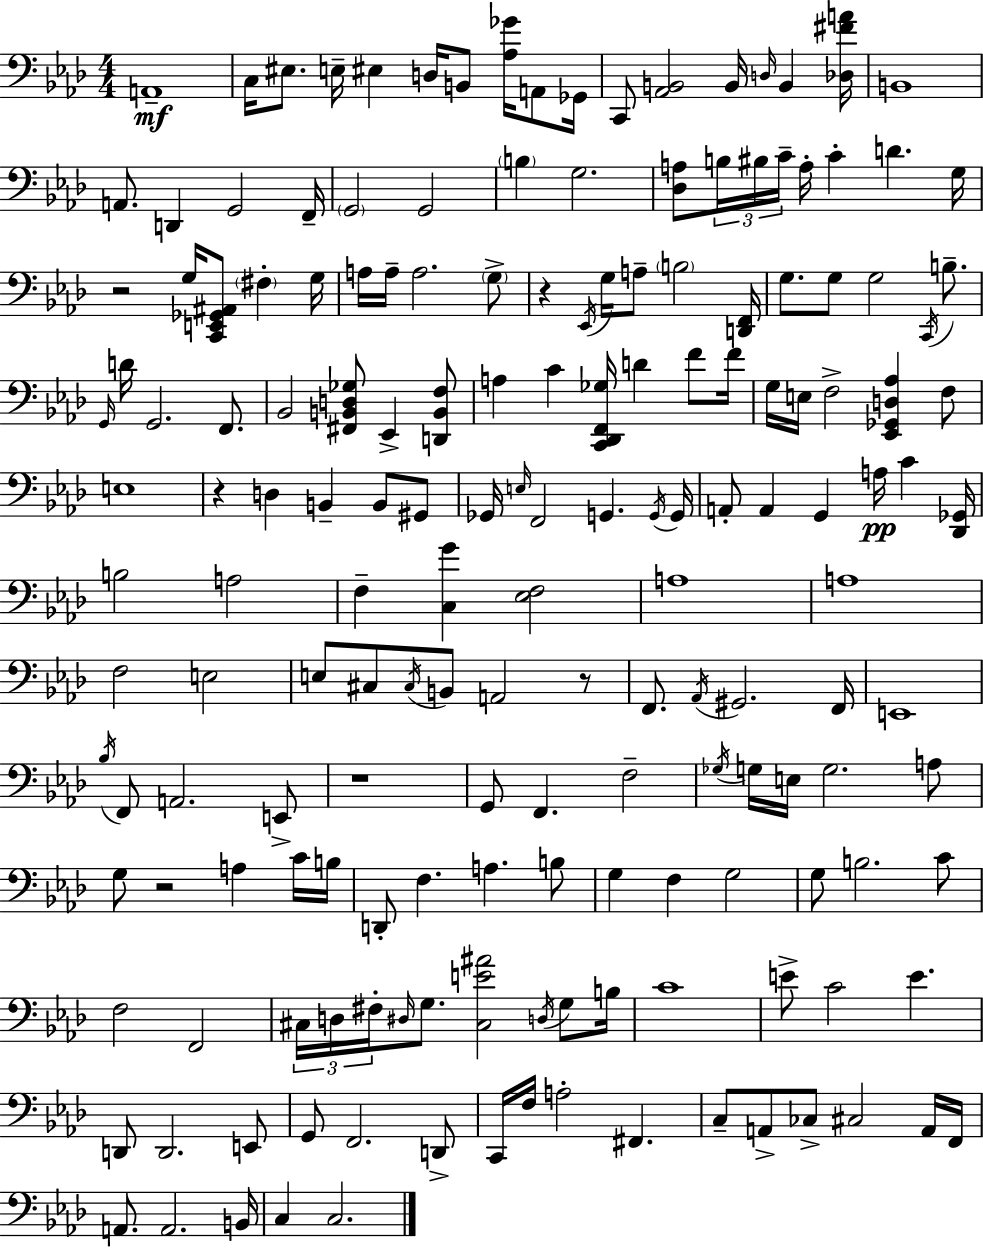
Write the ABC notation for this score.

X:1
T:
M:4/4
L:1/8
K:Ab clef=bass
!mf!!tenuto!=A,,8 | C,/2 ^E,3/2 !tenuto!=E,/2 ^E,2 =D,/2 =B,, [A,_G]/2 =A,, _G,,/2 | C,, [A,,=B,,]4 =B,,/2 {=D,/2} =B,,2 [_D,^F=A]/2 | =B,,8 |
=A,,3/2 =D,,2 G,,4 !tenuto!F,,/2 | G,,4 G,,4 | =B,2 G,6 | [D,=A,] (3=B,/2 ^B,/2 !tenuto!C/2 .=A,/2 .C2 =D3 G,/2 |
z4 G,/2 [C,,=E,,_G,,^A,,] .^F,2 =G,/2 | =A,/2 !tenuto!=A,/2 =A,6 !accent!G, | z2 {/E,,/2} G,/2 !tenuto!=A, =B,4 [=D,,F,,]/2 | G,3/2 G, G,4 {/C,,/2} !tenuto!=B,3/2 |
{G,,/2} =D/2 G,,6 F,,3/2 | B,,4 [^F,,=B,,=D,_G,] !accent!E,,2 [=D,,=B,,=F,] | =A,2 C2 [C,,D,,F,,_G,]/2 =D2 F F/2 | G,/2 =E,/2 !accent!F,4 [_E,,_G,,=D,A,]2 F, |
=E,8 | z2 =D,2 !tenuto!=B,,2 =B,, ^G,, | _G,,/2 {=E,/2} F,,4 =G,,3 {/=G,,/2} =G,,/2 | .=A,, =A,,2 G,,2 !pp!=A,/2 C2 [D,,_G,,]/2 |
=B,4 =A,4 | !tenuto!F,2 [C,G]2 [E,F,]4 | =A,8 | =A,8 |
F,4 =E,4 | =E, ^C, {/^C,/2} =B,, =A,,4 z | F,,3/2 {/A,,/2} ^G,,6 F,,/2 | =E,,8 |
{/B,/2} F,, =A,,6 !accent!=E,, | z8 | G,, F,,3 !tenuto!F,4 | {/_G,/2} =G,/2 =E,/2 =G,6 =A, |
G, z4 =A,2 C/2 =B,/2 | .=D,, F,3 =A,3 =B, | G,2 F,2 G,4 | G, =B,6 C |
F,4 F,,4 | (3^C,/2 =D,/2 .^F,/2 {^D,/2} G,3/2 [^C,=E^A]4 {/=D,/2} G, =B,/2 | C8 | !accent!=E C4 =E3 |
=D,, =D,,6 =E,, | G,, F,,6 !accent!=D,, | C,,/2 F,/2 .=A,4 ^F,,3 | !tenuto!C, !accent!=A,, !accent!_C, ^C,4 =A,,/2 F,,/2 |
=A,,3/2 =A,,6 =B,,/2 | C,2 C,6 |]